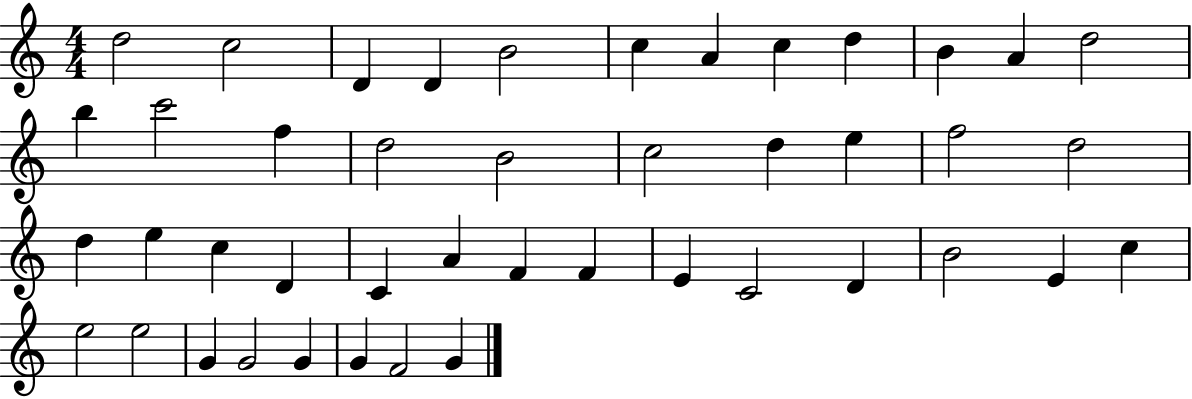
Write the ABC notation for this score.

X:1
T:
M:4/4
L:1/8
K:C
d4 c4 | D2 D2 B4 | c2 A2 c2 d2 | B2 A2 d4 |
b2 c'4 f2 | d4 B4 | c4 d2 e2 | f4 d4 |
d2 e2 c2 D2 | C2 A2 F2 F2 | E2 C4 D2 | B4 E2 c2 |
e4 e4 | G2 G4 G2 | G2 F4 G2 |]